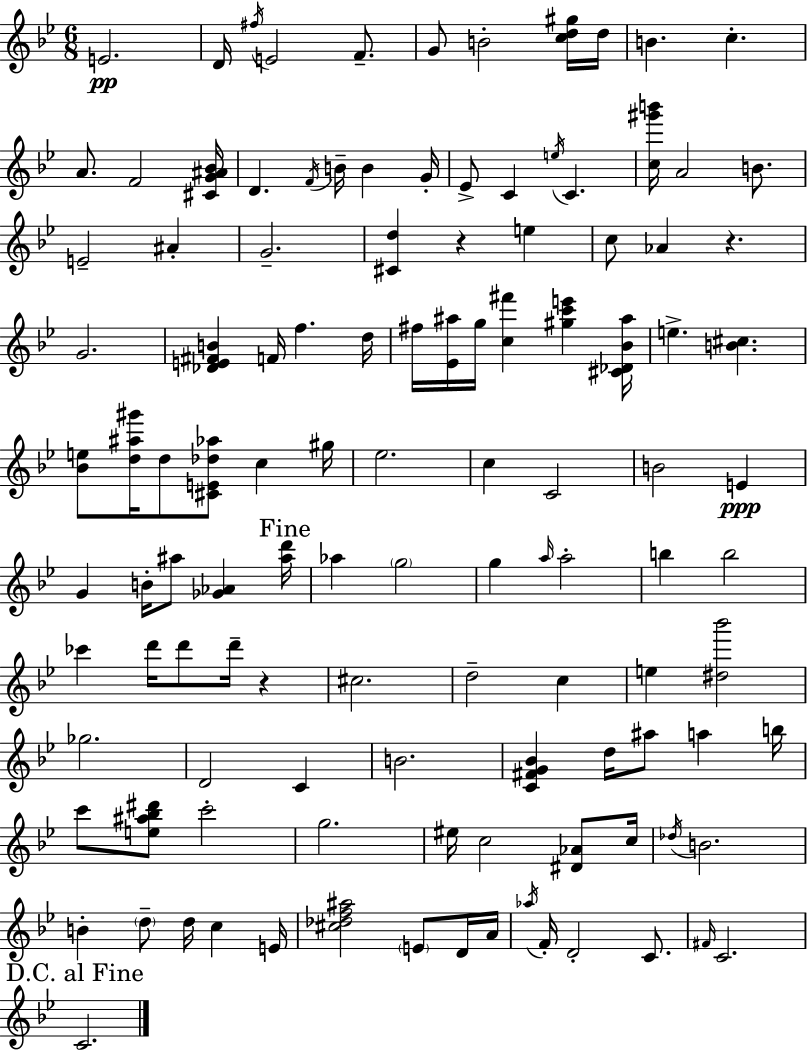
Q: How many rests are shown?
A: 3